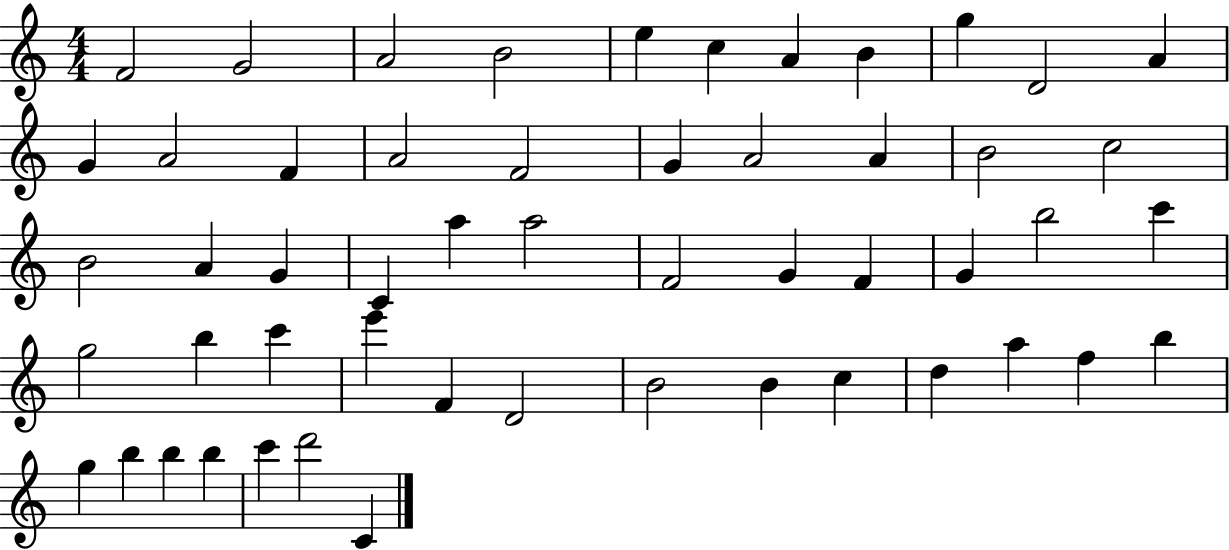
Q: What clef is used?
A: treble